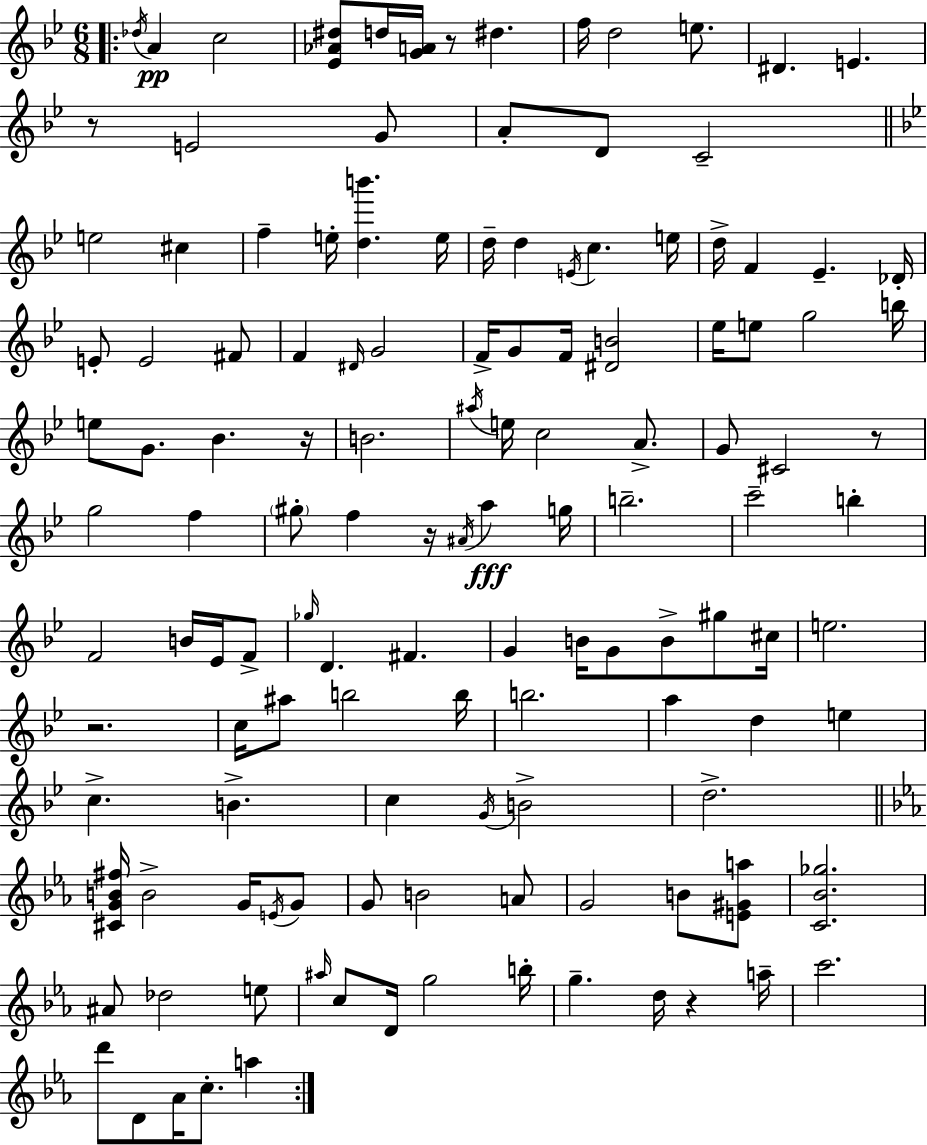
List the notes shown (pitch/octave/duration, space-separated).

{Db5/s} A4/q C5/h [Eb4,Ab4,D#5]/e D5/s [G4,A4]/s R/e D#5/q. F5/s D5/h E5/e. D#4/q. E4/q. R/e E4/h G4/e A4/e D4/e C4/h E5/h C#5/q F5/q E5/s [D5,B6]/q. E5/s D5/s D5/q {E4/s} C5/q. E5/s D5/s F4/q Eb4/q. Db4/s E4/e E4/h F#4/e F4/q {D#4/s} G4/h F4/s G4/e F4/s [D#4,B4]/h Eb5/s E5/e G5/h B5/s E5/e G4/e. Bb4/q. R/s B4/h. {A#5/s} E5/s C5/h A4/e. G4/e C#4/h R/e G5/h F5/q G#5/e F5/q R/s {A#4/s} A5/q G5/s B5/h. C6/h B5/q F4/h B4/s Eb4/s F4/e {Gb5/s} D4/q. F#4/q. G4/q B4/s G4/e B4/e G#5/e C#5/s E5/h. R/h. C5/s A#5/e B5/h B5/s B5/h. A5/q D5/q E5/q C5/q. B4/q. C5/q {G4/s} B4/h D5/h. [C#4,G4,B4,F#5]/s B4/h G4/s {E4/s} G4/e G4/e B4/h A4/e G4/h B4/e [E4,G#4,A5]/e [C4,Bb4,Gb5]/h. A#4/e Db5/h E5/e {A#5/s} C5/e D4/s G5/h B5/s G5/q. D5/s R/q A5/s C6/h. D6/e D4/e Ab4/s C5/e. A5/q